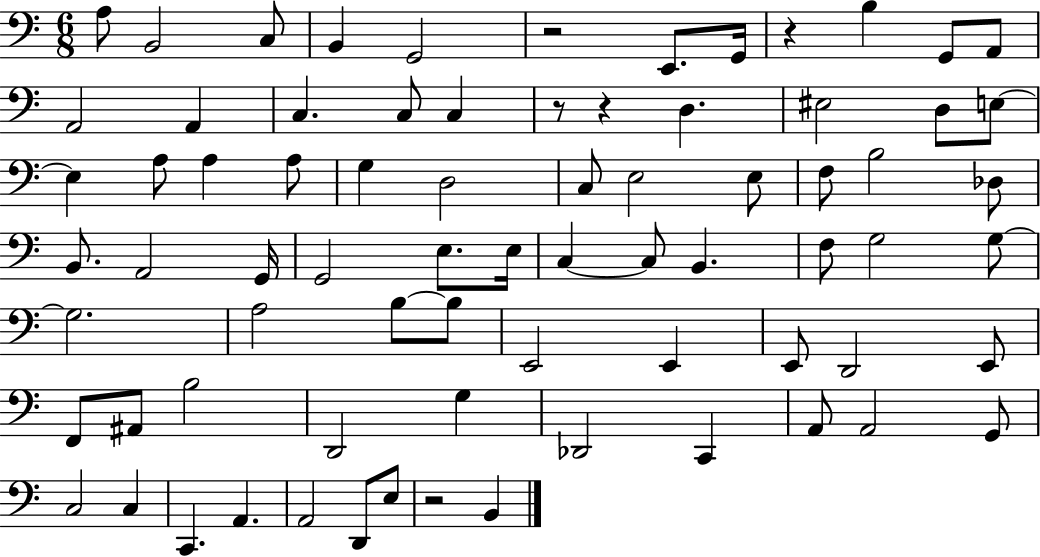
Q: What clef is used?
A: bass